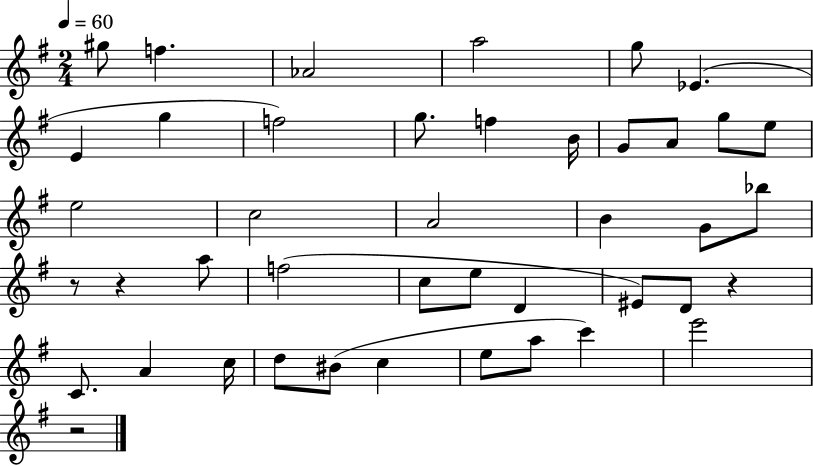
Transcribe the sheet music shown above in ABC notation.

X:1
T:
M:2/4
L:1/8
Q:1/4=60
K:G
^g =f3 | _A4 | a4 | g (_E3 |
E2 g2 | =f4) | g3/2 =f2 B/2 | G A g e |
e4 | c4 | A4 | B2 G _b |
z z2 a | (=f4 | c e D2 | ^E) D z2 |
C3/2 A2 c/2 | d (^B c2 | e a c'2) | e'4 |
z4 |]